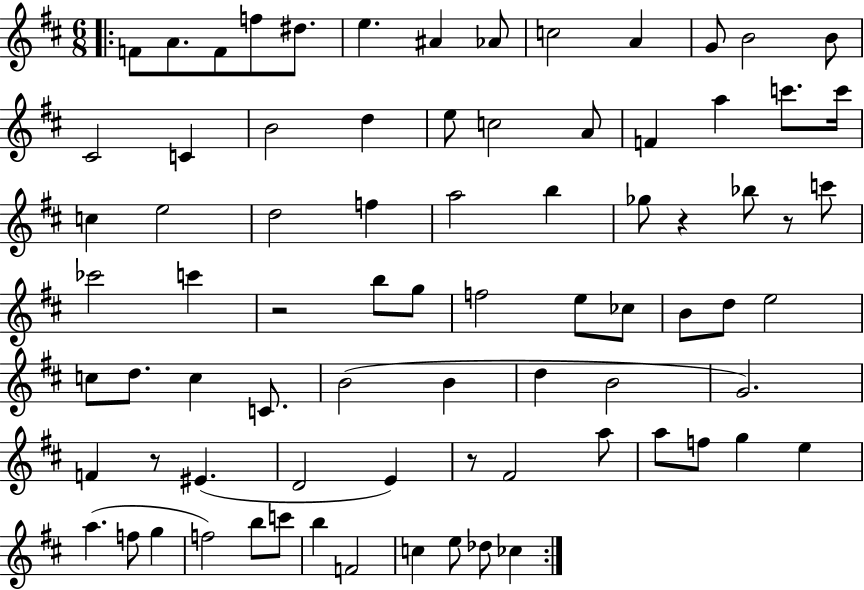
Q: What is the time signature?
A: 6/8